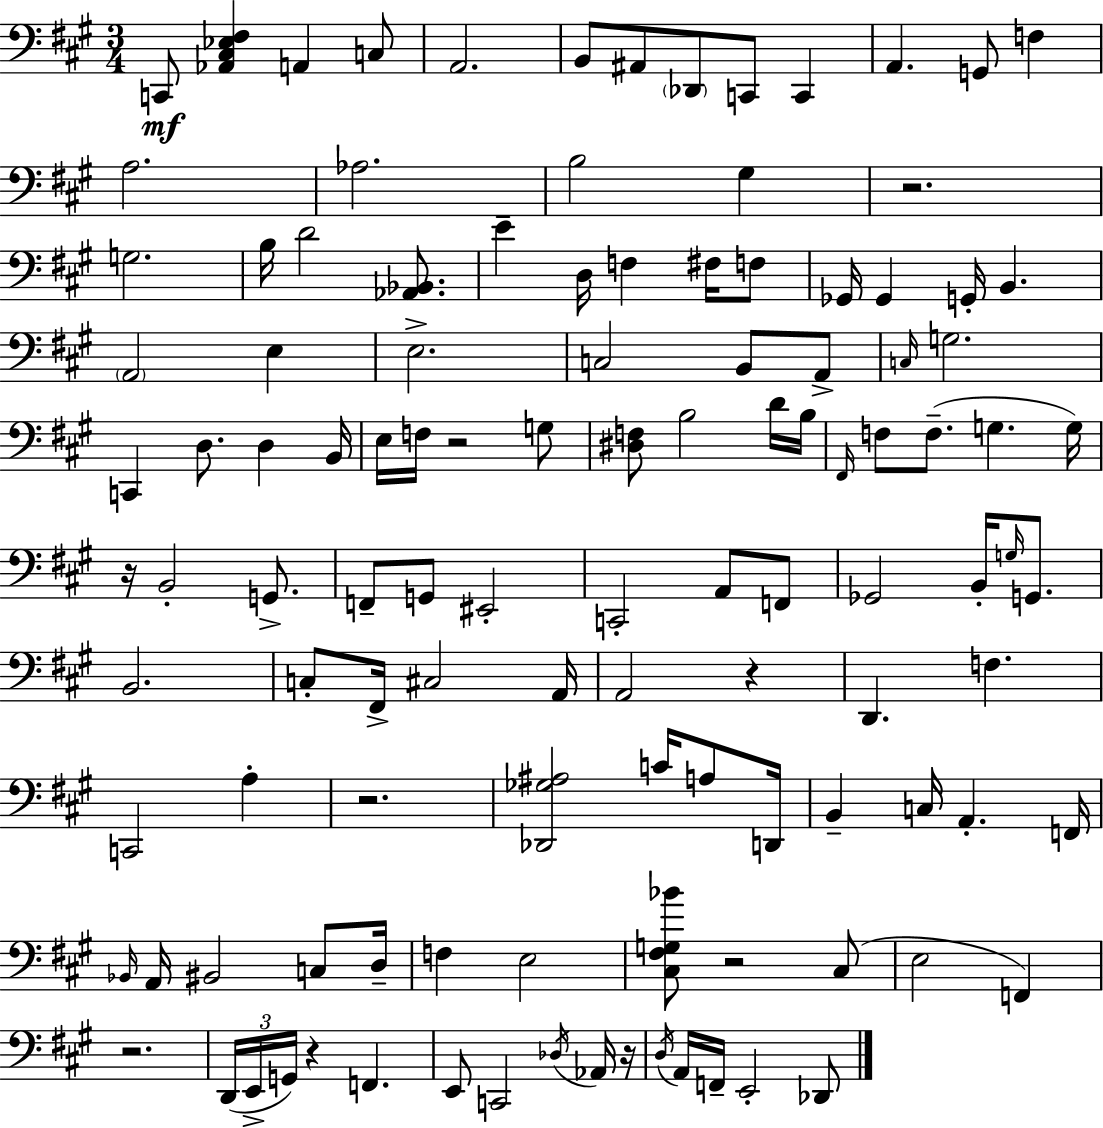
X:1
T:
M:3/4
L:1/8
K:A clef=bass
!mf!=C,, [_A,,^C,_E,F,]2 =A,,2 =C, | A,,6 | B,, ^A,, _D,, =C,, =C,,2 | A,,3 =G,, =F,2 |
A,6 | _A,6 | B,4 G,2 | z6 |
=G,6 | B,/2 D4 [_A,,_B,,]3/2 | !tenuto!E2 D,/2 =F,2 ^F,/2 =F, | _G,,/2 _G,,2 .=G,,/2 B,,3 |
A,,4 E,2 | !accent!E,6 | =C,4 B,, !accent!A,, | {=C,/2} =G,6 |
=C,,2 D,3/2 D,2 B,,/2 | E,/2 =F,/2 z4 =G, | [^D,=F,] B,4 =D/2 B,/2 | {F,,/2} =F, (!tenuto!=F,3/2 =G,3 =G,/2) |
z/2 .B,,4 !accent!=G,,3/2 | !tenuto!=F,, =G,, .^E,,4 | .=C,,4 A,, =F,, | _G,,4 .B,,/2 {=G,/2} =G,,3/2 |
B,,6 | .=C, !accent!F,,/2 ^C,4 A,,/2 | A,,4 z2 | D,,3 =F,3 |
=C,,4 .A,2 | z6 | [_D,,_G,^A,]4 =C/2 =A, =D,,/2 | !tenuto!B,,2 =C,/2 .A,,3 =F,,/2 |
{_B,,/2} A,,/2 ^B,,4 =C, !tenuto!D,/2 | =F,2 E,4 | [C,F,=G,_B] z4 (C, | E,4 =F,,2) |
z6 | (3(D,,/2 !accent!E,,/2 =G,,/2) z2 =F,,3 | E,, =C,,4 {/_D,/2} _A,,/2 z/2 | {/D,/2} A,,/2 !tenuto!=F,,/2 .E,,4 _D,, |]